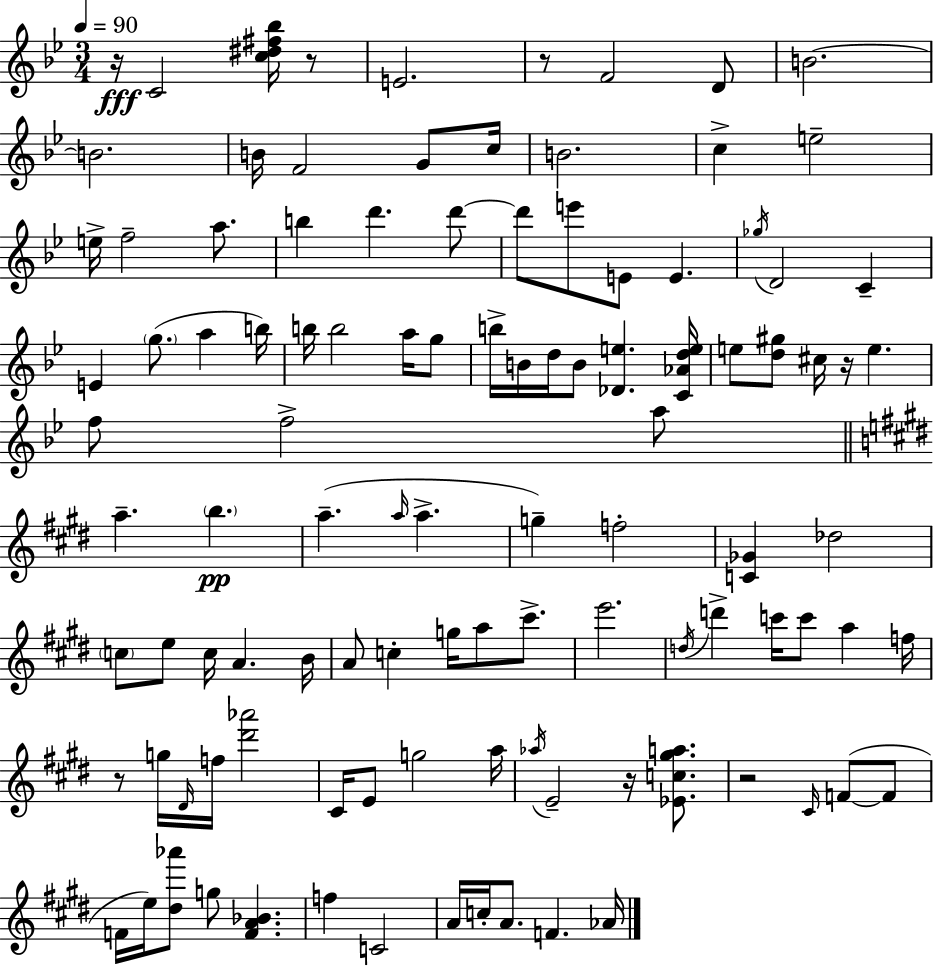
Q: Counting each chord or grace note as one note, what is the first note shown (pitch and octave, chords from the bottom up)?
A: C4